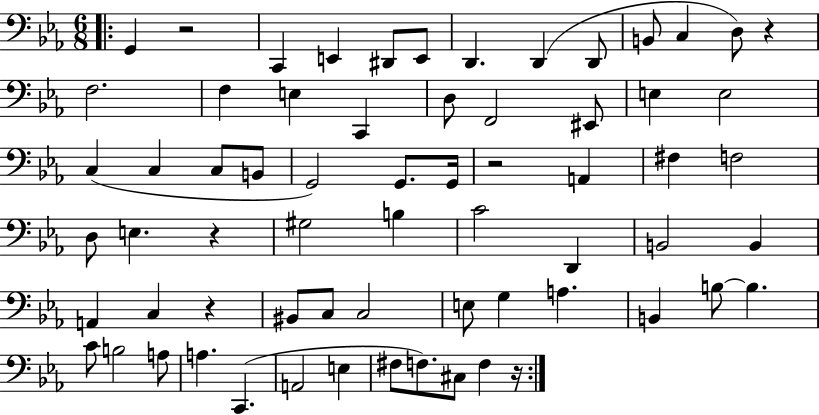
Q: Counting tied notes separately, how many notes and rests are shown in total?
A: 66